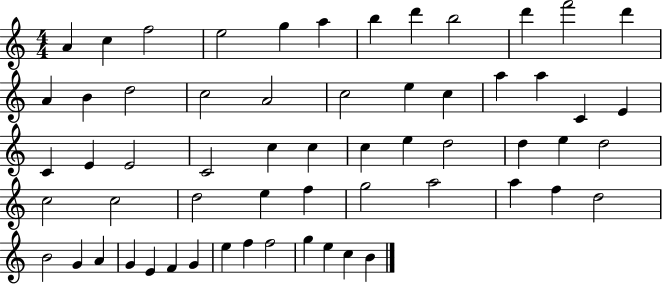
{
  \clef treble
  \numericTimeSignature
  \time 4/4
  \key c \major
  a'4 c''4 f''2 | e''2 g''4 a''4 | b''4 d'''4 b''2 | d'''4 f'''2 d'''4 | \break a'4 b'4 d''2 | c''2 a'2 | c''2 e''4 c''4 | a''4 a''4 c'4 e'4 | \break c'4 e'4 e'2 | c'2 c''4 c''4 | c''4 e''4 d''2 | d''4 e''4 d''2 | \break c''2 c''2 | d''2 e''4 f''4 | g''2 a''2 | a''4 f''4 d''2 | \break b'2 g'4 a'4 | g'4 e'4 f'4 g'4 | e''4 f''4 f''2 | g''4 e''4 c''4 b'4 | \break \bar "|."
}